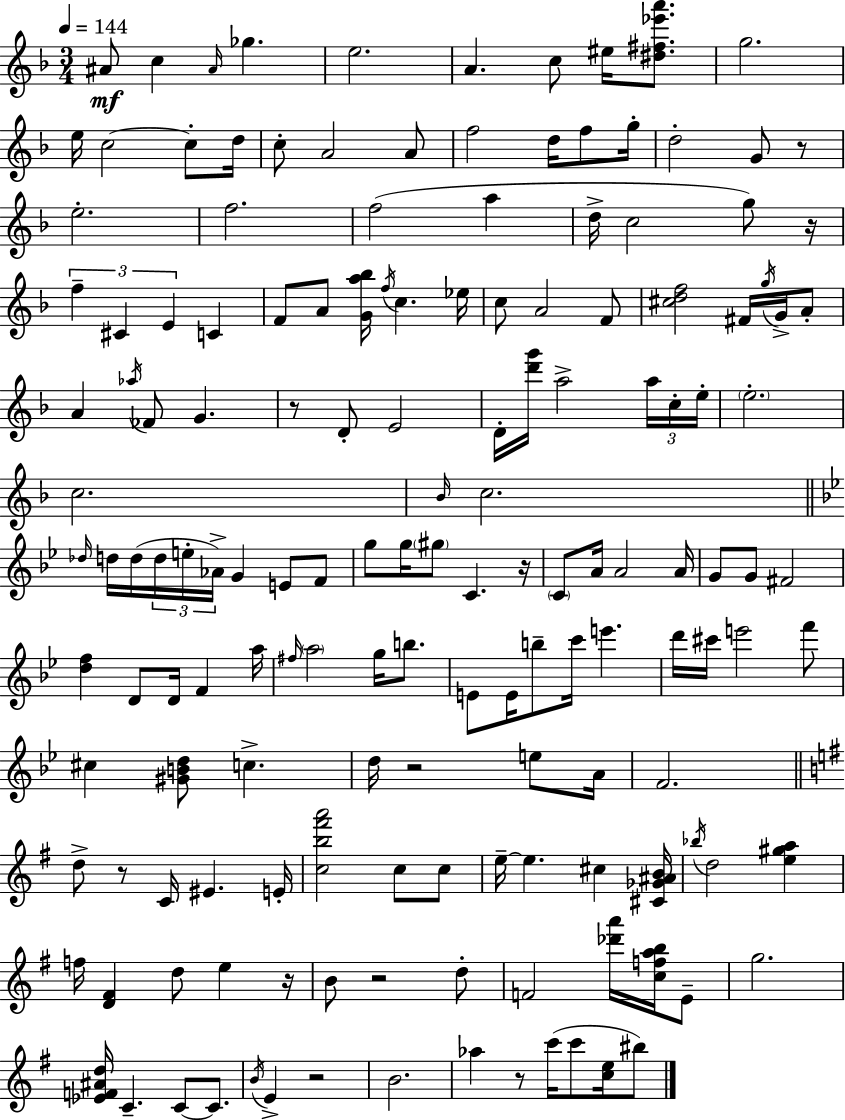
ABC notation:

X:1
T:
M:3/4
L:1/8
Q:1/4=144
K:F
!mf!^A c2 {^A/2} _g3 | e6 | A3 c ^e/2 [^d^f_e'a']3/2 | g6 |
e/2 c4- .c d/2 | .c A4 A | f4 d/2 f .g/2 | .d4 G z |
.e6 | f6 | (f4 a2 | !accent!d/2 c4 g) z/2 |
(3!tenuto!f2 ^C2 E2 =C2 | F A [Gab]/2 {/f/2} c3 _e/2 | c A4 F | [^cdf]4 ^F/2 {/g/2} !accent!G/2 .A |
A2 {/_a/2} _F G3 | z .D E4 | .D/2 [d'g']/2 !accent!a4 (3a/2 .c/2 .e/2 | .e6 |
c6 | {B/2} c6 ||
K:Bb
{_d/2} =d/2 (=d/2 (3=d/2 .=e/2 !accent!_A/2) G2 =E F | g g/2 ^g C3 z/2 | C A/2 A4 A/2 | G G ^F4 |
[df]2 D D/2 F2 a/2 | {^f/2} a4 g/2 =b3/2 | =E =E/2 !tenuto!=b c'/2 =e'3 | d'/2 ^c'/2 =e'4 f' |
^c2 [^G=Bd] !accent!=c3 | d/2 z4 =e A/2 | F6 ||
K:Em
!accent!d z C/2 ^E3 .=E/2 | [cbf'a']4 c c | !tenuto!e/2- e3 ^c2 [^C_G^AB]/2 | {/_b/2} d4 [e^ga]2 |
=f/2 [D^F]2 d e2 z/2 | B z4 .d | =F4 [_d'a']/2 [c=fab]/2 !tenuto!E | g6 |
[_E=F^Ad]/2 !tenuto!C3 C- C3/2 | {/B/2} !accent!E2 z4 | B6 | _a2 z (c'/2 c' [ce]/2 ^b) |]